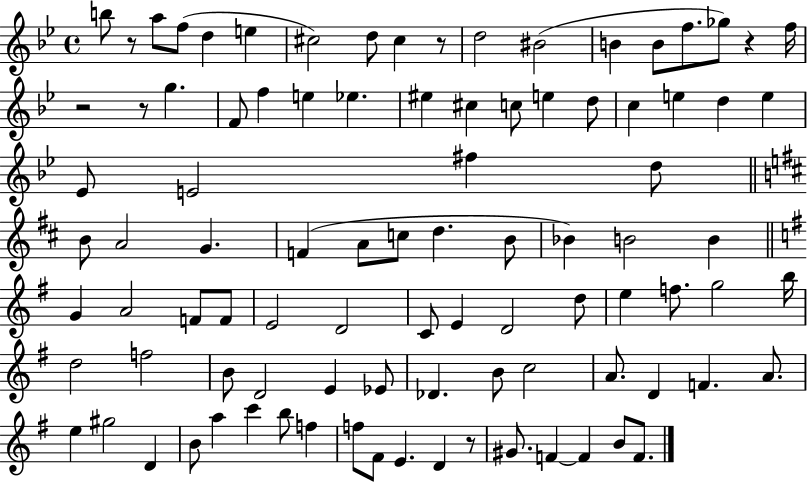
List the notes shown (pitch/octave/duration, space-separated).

B5/e R/e A5/e F5/e D5/q E5/q C#5/h D5/e C#5/q R/e D5/h B#4/h B4/q B4/e F5/e. Gb5/e R/q F5/s R/h R/e G5/q. F4/e F5/q E5/q Eb5/q. E#5/q C#5/q C5/e E5/q D5/e C5/q E5/q D5/q E5/q Eb4/e E4/h F#5/q D5/e B4/e A4/h G4/q. F4/q A4/e C5/e D5/q. B4/e Bb4/q B4/h B4/q G4/q A4/h F4/e F4/e E4/h D4/h C4/e E4/q D4/h D5/e E5/q F5/e. G5/h B5/s D5/h F5/h B4/e D4/h E4/q Eb4/e Db4/q. B4/e C5/h A4/e. D4/q F4/q. A4/e. E5/q G#5/h D4/q B4/e A5/q C6/q B5/e F5/q F5/e F#4/e E4/q. D4/q R/e G#4/e. F4/q F4/q B4/e F4/e.